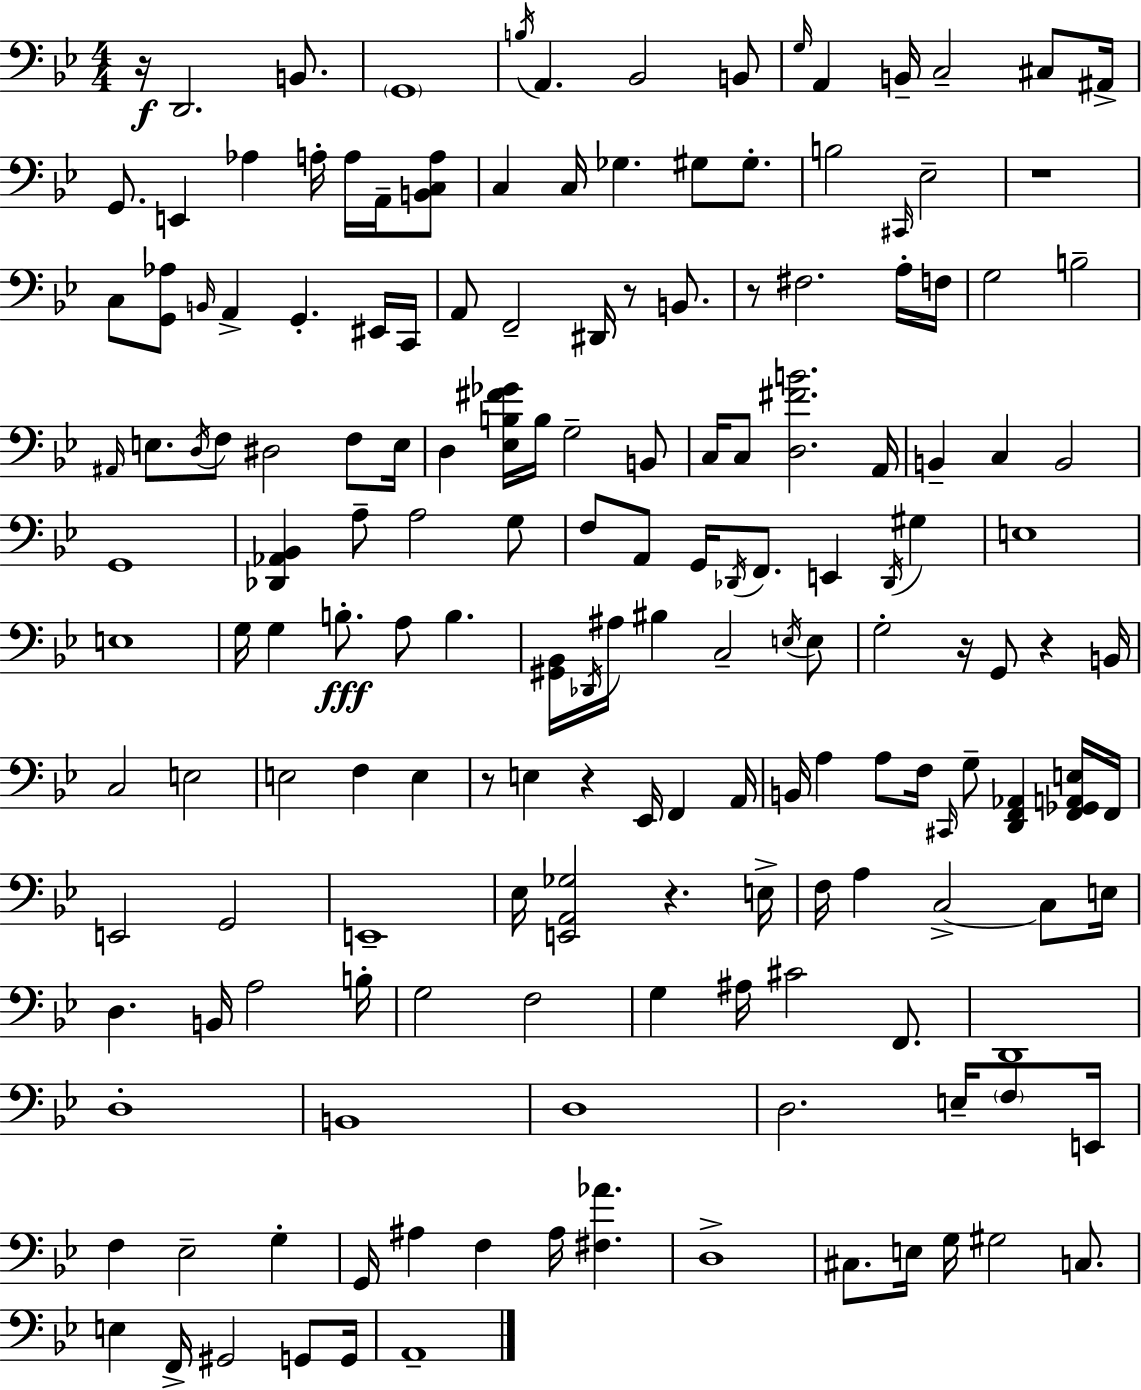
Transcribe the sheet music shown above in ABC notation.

X:1
T:
M:4/4
L:1/8
K:Gm clef=bass
!f!z/2 D,,6 =B,,3/2 | G,,8 | {/=B,/2} A,,3 _B,,4 =B,, | {G,/2} A,,2 !tenuto!=B,,/2 !tenuto!C,4 ^C, !accent!^A,,/2 |
G,,3/2 =E,,2 _A,2 .=A,/2 =A,/2 !tenuto!=A,,/2 [=B,,C,=A,] | C,2 C,/2 _G,3 ^G, .^G,3/2 | =B,4 {^C,,/2} !tenuto!E,4 | z8 |
C, [G,,_A,] {=B,,/2} !accent!=A,,2 .G,,3 ^E,,/2 C,,/2 | A,, !tenuto!F,,4 ^D,,/2 z =B,,3/2 | z ^F,6 .A,/2 =F,/2 | G,4 !tenuto!=B,4 |
{^A,,/2} =E,3/2 {/D,/2} F, ^D,4 F, =E,/2 | D,2 [E,=B,^F_G]/2 =B,/2 !tenuto!=G,4 =B,, | C,/2 C, [D,^F=B]6 A,,/2 | !tenuto!=B,,2 C,2 =B,,4 |
G,,8 | [_D,,_A,,B,,]2 !tenuto!=A, =A,4 G, | F, A,, G,,/2 {/_D,,/2} F,,3/2 =E,,2 {/_D,,/2} ^G,2 | =E,8 |
=E,8 | G,/2 G,2 !fff!.=B,3/2 A, =B,3 | [^G,,B,,]/2 {/_D,,/2} ^A,/2 ^B,2 !tenuto!C,4 {/=E,/2} =E, | .G,4 z/2 G,, z2 =B,,/2 |
C,4 =E,4 | =E,4 F,2 =E,2 | z =E,2 z2 _E,,/2 F,,2 A,,/2 | =B,,/2 A,2 A, F,/2 {^C,,/2} !tenuto!G, [D,,F,,_A,,]2 [F,,_G,,=A,,=E,]/2 F,,/2 |
=E,,4 G,,4 | !tenuto!=E,,8 | E,/2 [=E,,A,,_G,]4 z3 !accent!=E,/2 | F,/2 A,2 !accent!C,4- C, =E,/2 |
D,3 =B,,/2 A,4 .=B,/2 | G,4 F,4 | G,2 ^A,/2 ^C4 F,,3/2 | D,,8 |
.D,8 | =B,,8 | D,8 | D,6 !tenuto!=E,/2 F, =E,,/2 |
F,2 !tenuto!E,4 .G,2 | G,,/2 ^A,2 F,2 ^A,/2 [^F,_A]3 | !accent!D,8 | ^C,3/2 =E,/2 G,/2 ^G,4 =C,3/2 |
=E,2 !accent!F,,/2 ^G,,4 =G,, =G,,/2 | !tenuto!A,,8 |]